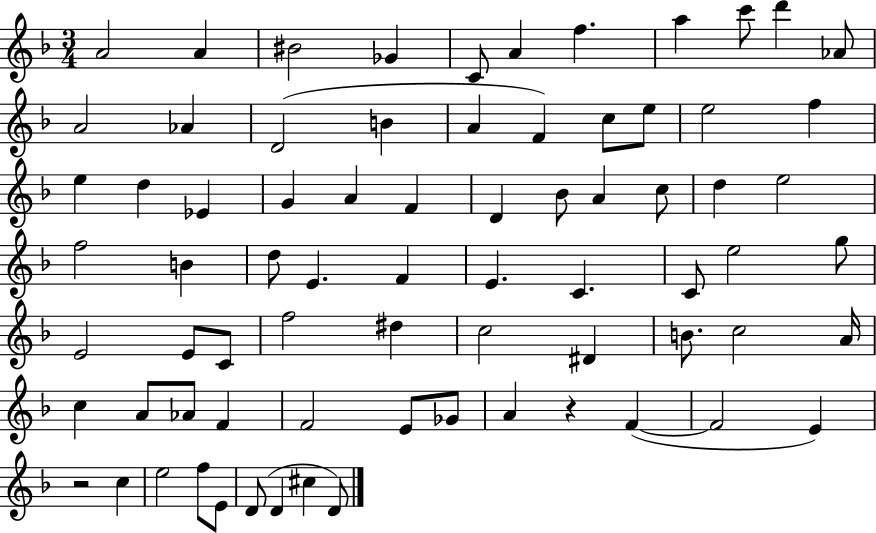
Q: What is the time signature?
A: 3/4